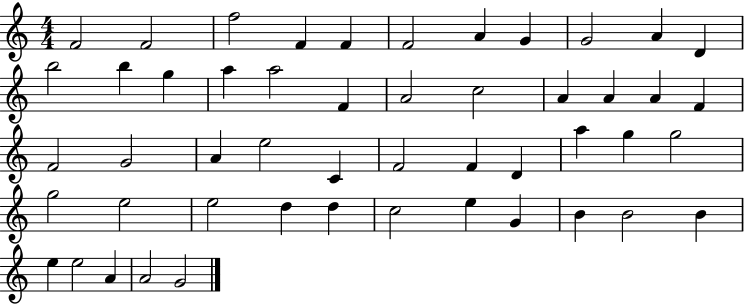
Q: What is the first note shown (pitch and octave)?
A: F4